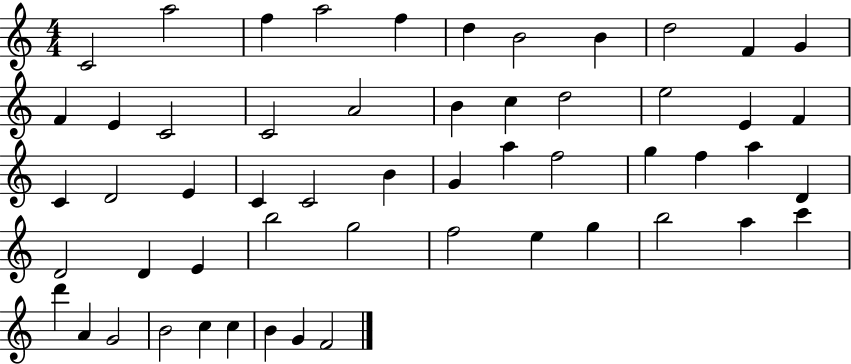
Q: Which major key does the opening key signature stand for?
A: C major